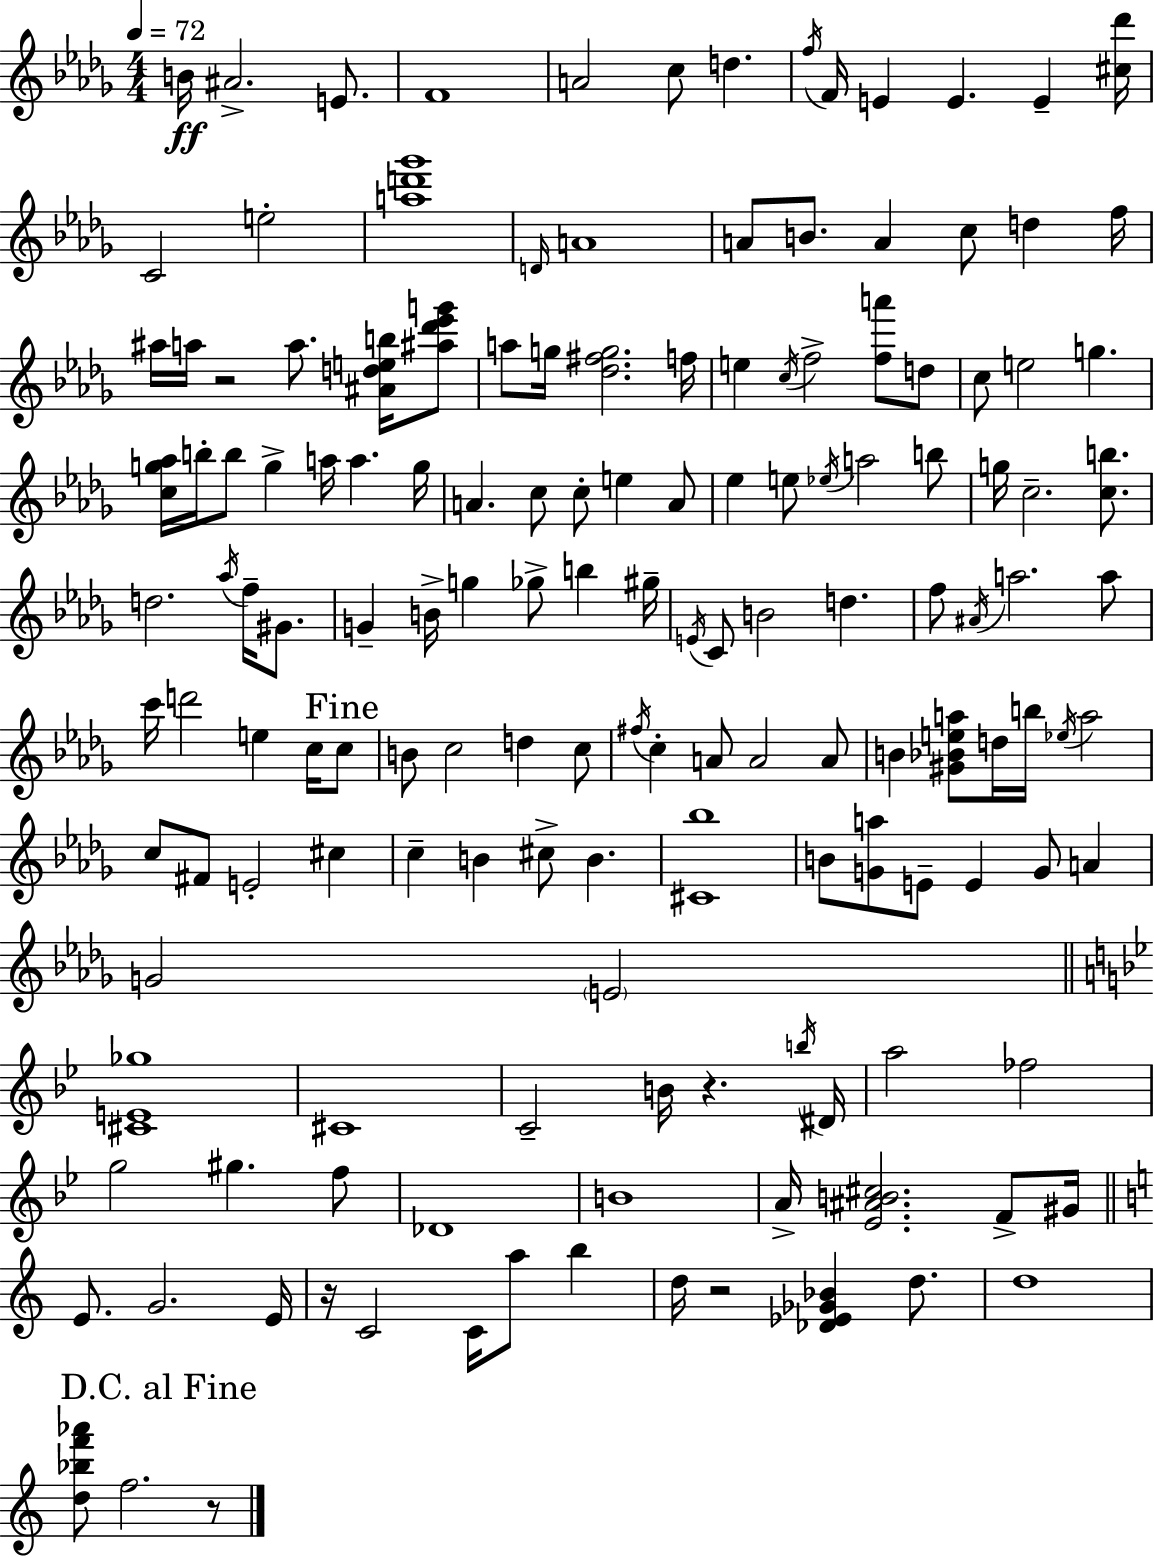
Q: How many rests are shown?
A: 5